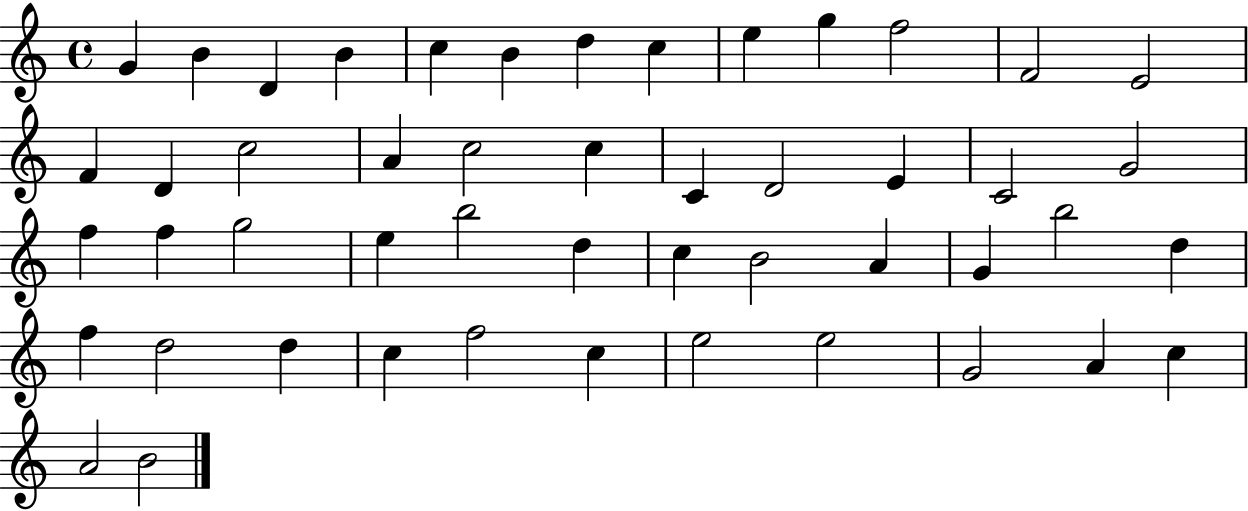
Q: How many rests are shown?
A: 0